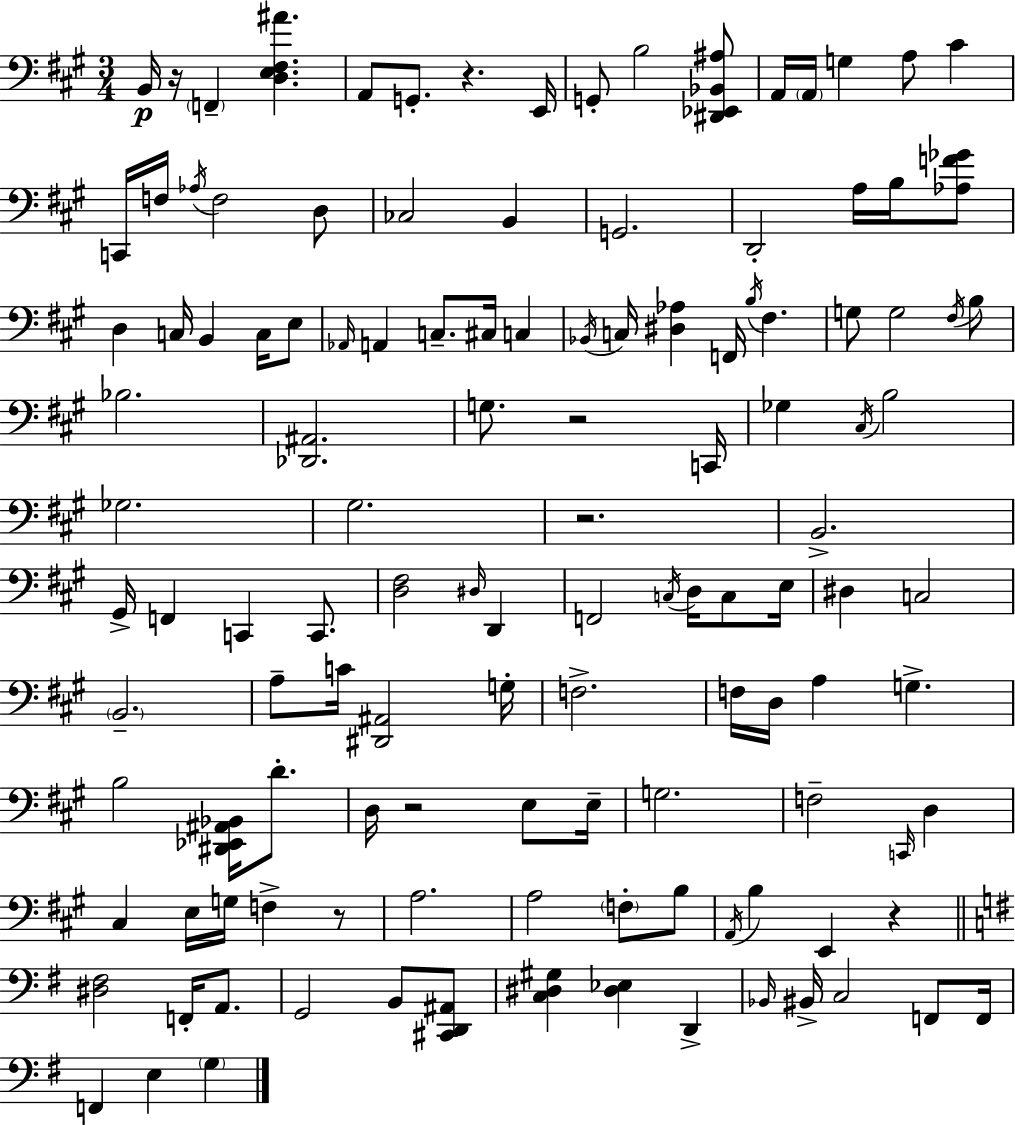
X:1
T:
M:3/4
L:1/8
K:A clef=bass
!p!B,,/2 z/2 !tenuto!=F,,2 [D,E,^F,^A]3 | A,, .=G,,3/2 z3 E,,/2 | .=G,, B,4 [^D,,_E,,_B,,^A,] | A,,/2 A,,/2 =G,2 A, C2 |
=C,,/2 =F,/2 {/_A,/2} =F,4 D, | _C,4 B,,2 | =G,,6 | .D,,4 A,/2 B,/2 [_A,=F_G] |
D,2 =C,/2 B,,2 =C,/2 E, | {_A,,/2} =A,,2 !tenuto!=C,3/2 ^C,/2 =C,2 | {/_B,,/2} =C,/2 [^D,_A,]2 =F,,/2 {/=B,/2} ^F,3 | =G, =G,4 {/F,/2} B, |
_B,6 | [_D,,^A,,]6 | =G,3/2 z4 =C,,/2 | _G,2 {/C,/2} B,4 |
_G,6 | G,6 | z6 | !accent!B,,6 |
!accent!G,,/2 =F,,2 =C,,2 =C,,3/2 | [D,F,]4 {^D,/2} =D,,2 | =F,,4 {/=C,/2} D,/2 =C, E,/2 | ^D,2 =C,4 |
!tenuto!B,,6 | !tenuto!A, =C/2 [^D,,^A,,]4 .=G,/2 | !accent!=F,6 | =F,/2 D,/2 A,2 !accent!=G,3 |
B,4 [^D,,_E,,^A,,_B,,]/2 .=D3/2 | D,/2 z4 E, !tenuto!E,/2 | =G,6 | !tenuto!=F,4 {=C,,/2} D,2 |
C,2 E,/2 =G,/2 !accent!=F,2 z | A,6 | A,4 .=F, B, | {/A,,/2} B,2 E,,2 z2 ||
K:G clef=bass
[^D,F,]4 .=F,,/2 A,,3/2 | G,,4 B,, [^C,,D,,^A,,] | [C,^D,^G,]2 [^D,_E,]2 !accent!=D,,2 | {_B,,/2} !accent!^B,,/2 C,4 =F,, =F,,/2 |
=F,,2 E,2 G,2 |]